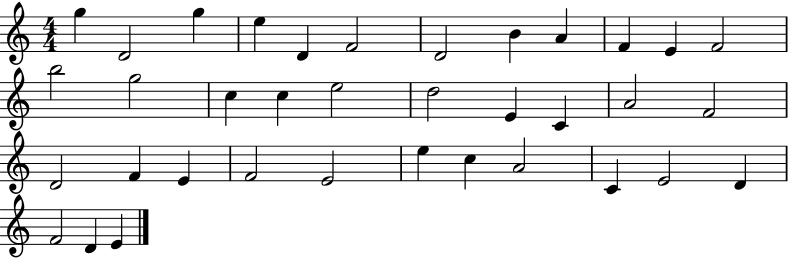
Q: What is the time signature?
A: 4/4